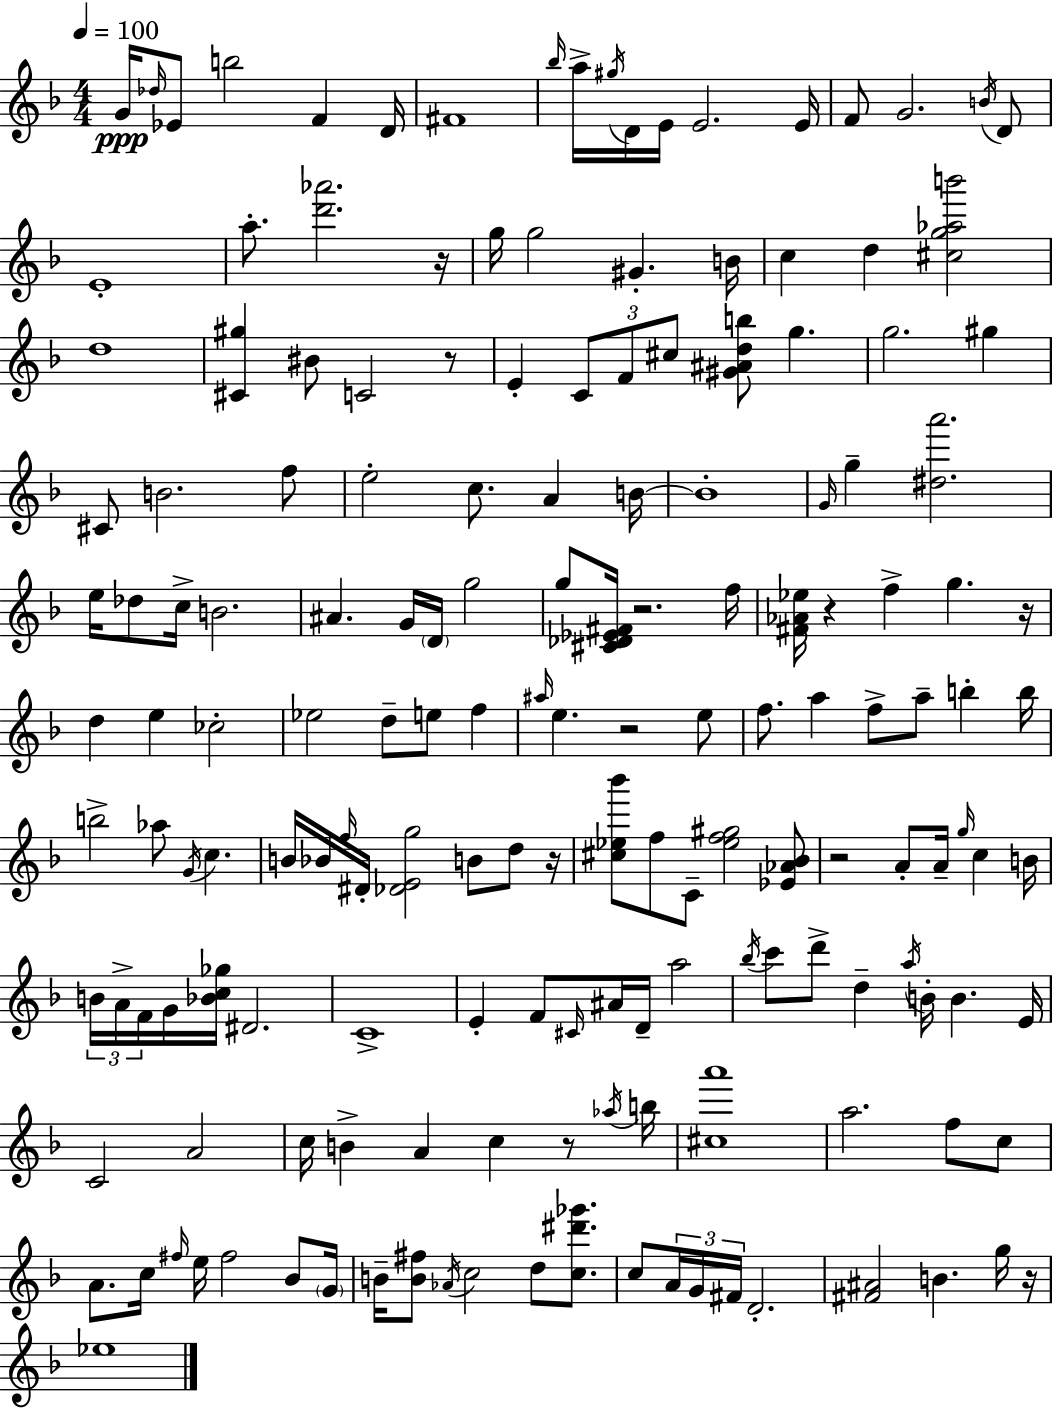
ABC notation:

X:1
T:
M:4/4
L:1/8
Q:1/4=100
K:Dm
!ppp!G/2 {_d/2} _E =b4 F2 =D/2 | ^F8 | {b/2} !accent!a/2 {/^g/2} D/2 E/2 E6 E/2 | F G6 {/=B/2} D |
.E8 | .a3/2 [d'_a']6 z/2 | g/2 g4 .^G3 =B/2 | c2 d2 [^cg_a=b']4 |
d8 | [^C^g]2 ^B =C4 z | .E2 (3C F ^c [^G^Ad=b] =g3 | g6 ^g2 |
^C =B6 f | .e4 c3/2 A2 =B/2- | .=B8 | {G/2} !tenuto!g2 [^da']6 |
e/2 _d !accent!c/2 =B6 | ^A3 G/2 D/2 g4 | g [^C_D_E^F]/2 z6 =f/2 | [^F_A_e]/2 z2 !accent!=f2 g3 z/2 |
d2 e2 ._c4 | _e4 !tenuto!d =e f2 | {^a/2} e3 z4 e | f3/2 a2 !accent!f !tenuto!a .=b2 =b/2 |
!accent!=b4 _a {/G/2} c3 | =B/2 _B/2 {f/2} .^D/2 [_DEg]4 =B =d z/2 | [^c_eb'] f !tenuto!=C [_ef^g]4 [_E_AB] | z4 .A !tenuto!A/2 {g/2} c2 =B/2 |
(3=B/2 !accent!A/2 F/2 G/2 [_Bc_g]/2 ^D6 | !accent!C8 | .E2 F {^C/2} ^A/2 !tenuto!D/2 =a4 | {/b/2} c' !accent!d' !tenuto!d2 {/a/2} .=B/2 =B3 E/2 |
C4 A4 | c/2 !accent!=B2 A2 c2 z {/_a/2} =b/2 | [^ca']8 | a6 f c |
A3/2 c/2 {^f/2} e/2 ^f4 B G/2 | !tenuto!=B/2 [=B^f] {/_A/2} c4 d [c^d'_g']3/2 | c (3A/2 G/2 ^F/2 .D6 | [^F^A]4 =B3 g/2 z/2 |
_e8 |]